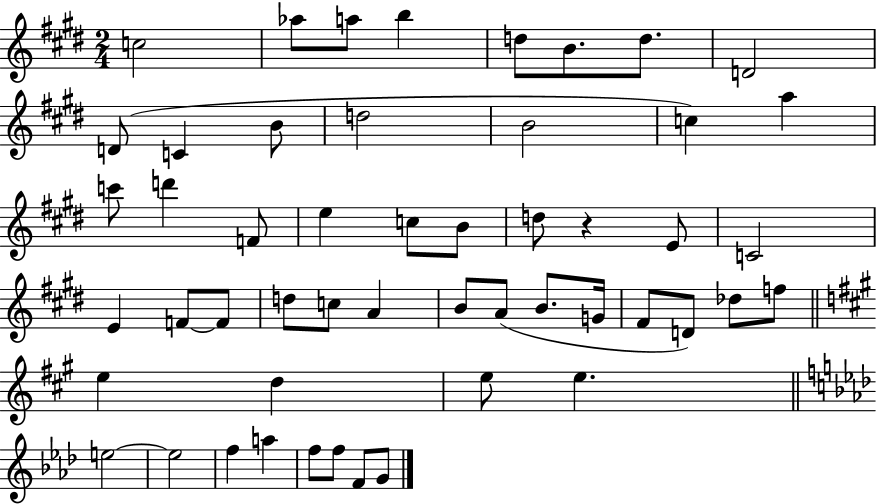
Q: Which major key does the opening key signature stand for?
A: E major